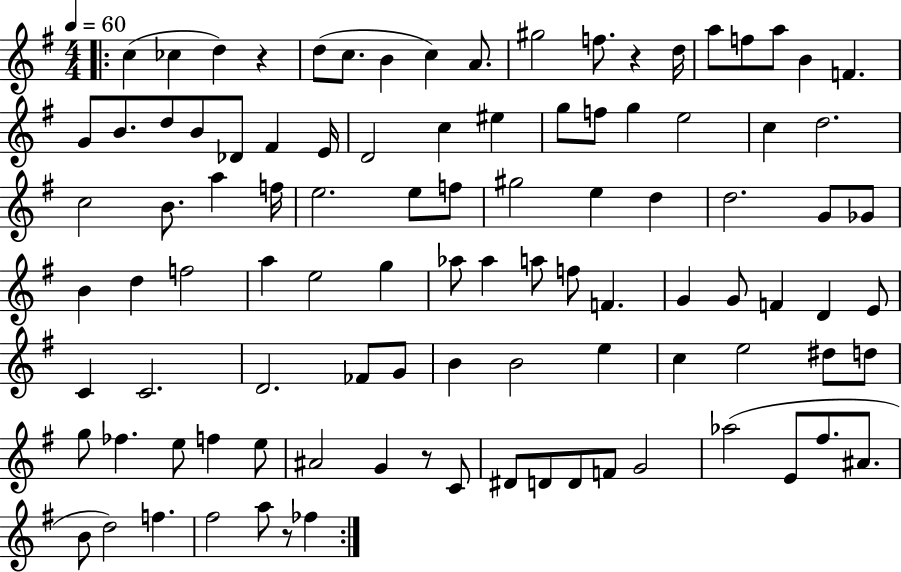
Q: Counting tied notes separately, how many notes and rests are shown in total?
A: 100